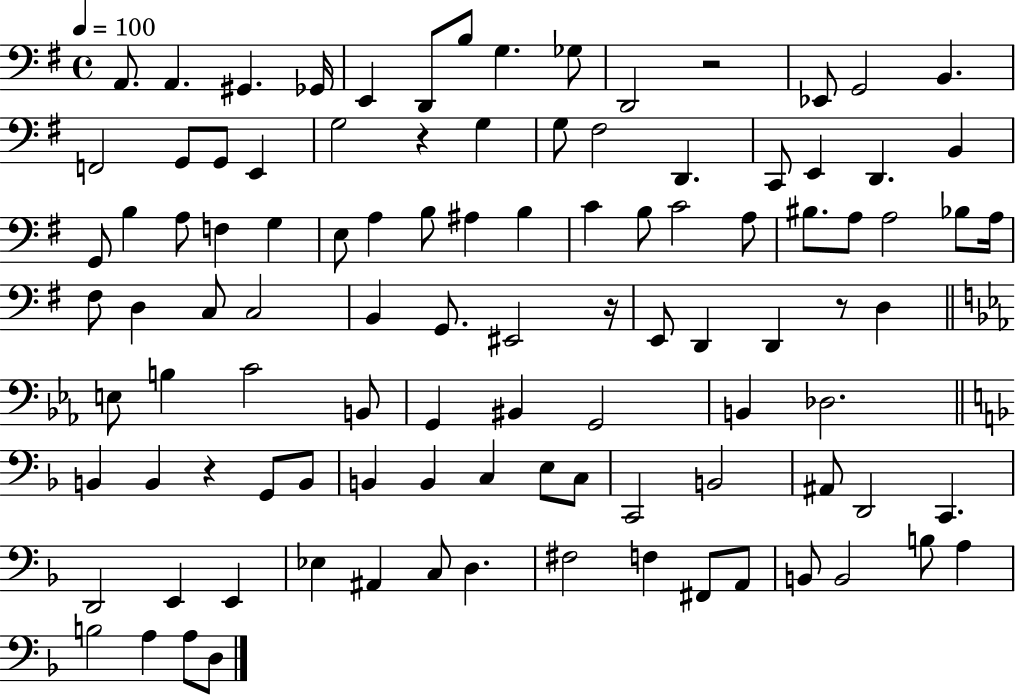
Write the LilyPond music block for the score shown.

{
  \clef bass
  \time 4/4
  \defaultTimeSignature
  \key g \major
  \tempo 4 = 100
  a,8. a,4. gis,4. ges,16 | e,4 d,8 b8 g4. ges8 | d,2 r2 | ees,8 g,2 b,4. | \break f,2 g,8 g,8 e,4 | g2 r4 g4 | g8 fis2 d,4. | c,8 e,4 d,4. b,4 | \break g,8 b4 a8 f4 g4 | e8 a4 b8 ais4 b4 | c'4 b8 c'2 a8 | bis8. a8 a2 bes8 a16 | \break fis8 d4 c8 c2 | b,4 g,8. eis,2 r16 | e,8 d,4 d,4 r8 d4 | \bar "||" \break \key c \minor e8 b4 c'2 b,8 | g,4 bis,4 g,2 | b,4 des2. | \bar "||" \break \key f \major b,4 b,4 r4 g,8 b,8 | b,4 b,4 c4 e8 c8 | c,2 b,2 | ais,8 d,2 c,4. | \break d,2 e,4 e,4 | ees4 ais,4 c8 d4. | fis2 f4 fis,8 a,8 | b,8 b,2 b8 a4 | \break b2 a4 a8 d8 | \bar "|."
}